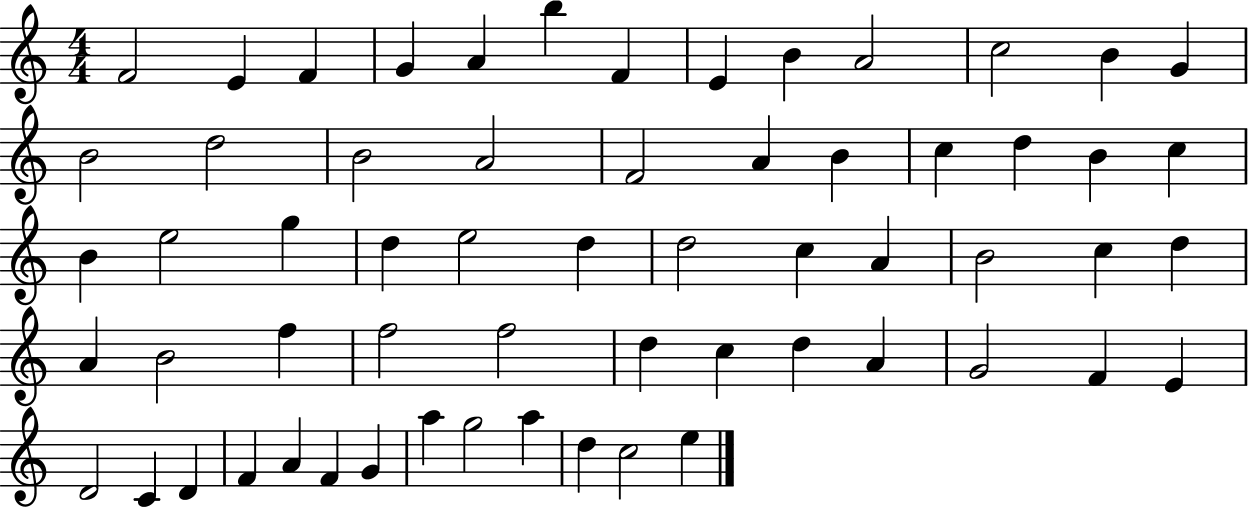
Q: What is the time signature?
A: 4/4